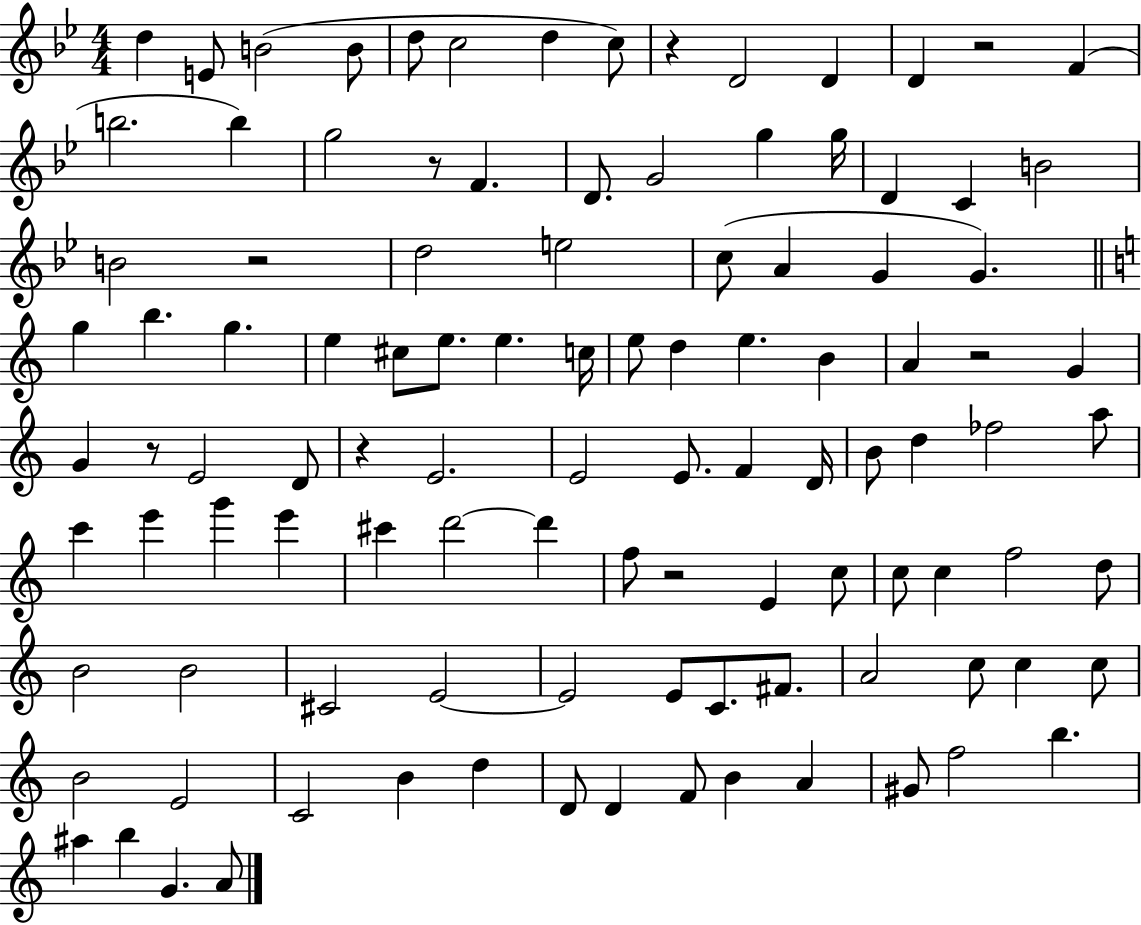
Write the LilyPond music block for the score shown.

{
  \clef treble
  \numericTimeSignature
  \time 4/4
  \key bes \major
  d''4 e'8 b'2( b'8 | d''8 c''2 d''4 c''8) | r4 d'2 d'4 | d'4 r2 f'4( | \break b''2. b''4) | g''2 r8 f'4. | d'8. g'2 g''4 g''16 | d'4 c'4 b'2 | \break b'2 r2 | d''2 e''2 | c''8( a'4 g'4 g'4.) | \bar "||" \break \key a \minor g''4 b''4. g''4. | e''4 cis''8 e''8. e''4. c''16 | e''8 d''4 e''4. b'4 | a'4 r2 g'4 | \break g'4 r8 e'2 d'8 | r4 e'2. | e'2 e'8. f'4 d'16 | b'8 d''4 fes''2 a''8 | \break c'''4 e'''4 g'''4 e'''4 | cis'''4 d'''2~ d'''4 | f''8 r2 e'4 c''8 | c''8 c''4 f''2 d''8 | \break b'2 b'2 | cis'2 e'2~ | e'2 e'8 c'8. fis'8. | a'2 c''8 c''4 c''8 | \break b'2 e'2 | c'2 b'4 d''4 | d'8 d'4 f'8 b'4 a'4 | gis'8 f''2 b''4. | \break ais''4 b''4 g'4. a'8 | \bar "|."
}